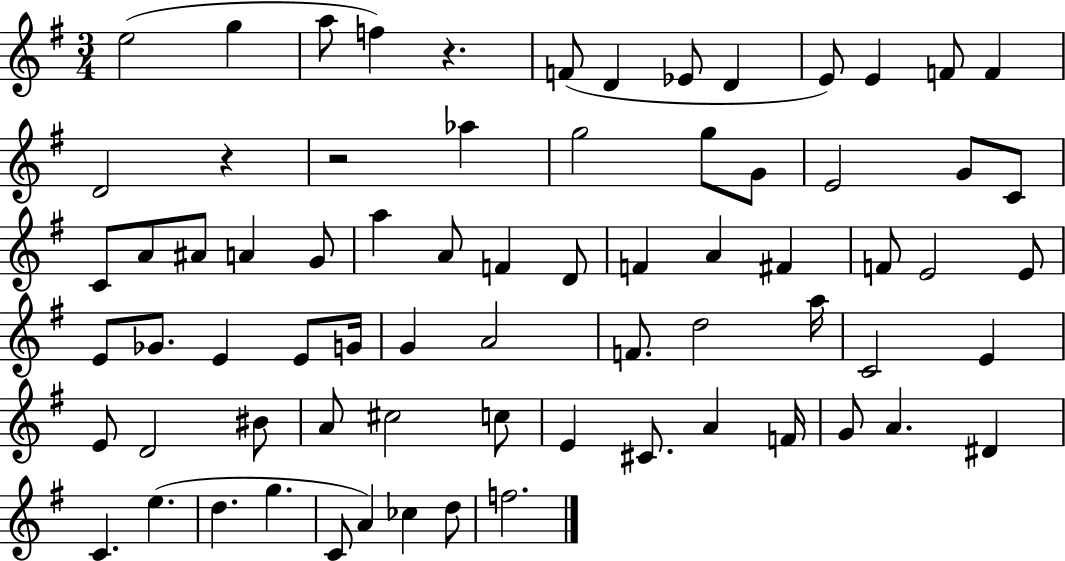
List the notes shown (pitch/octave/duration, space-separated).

E5/h G5/q A5/e F5/q R/q. F4/e D4/q Eb4/e D4/q E4/e E4/q F4/e F4/q D4/h R/q R/h Ab5/q G5/h G5/e G4/e E4/h G4/e C4/e C4/e A4/e A#4/e A4/q G4/e A5/q A4/e F4/q D4/e F4/q A4/q F#4/q F4/e E4/h E4/e E4/e Gb4/e. E4/q E4/e G4/s G4/q A4/h F4/e. D5/h A5/s C4/h E4/q E4/e D4/h B#4/e A4/e C#5/h C5/e E4/q C#4/e. A4/q F4/s G4/e A4/q. D#4/q C4/q. E5/q. D5/q. G5/q. C4/e A4/q Cb5/q D5/e F5/h.